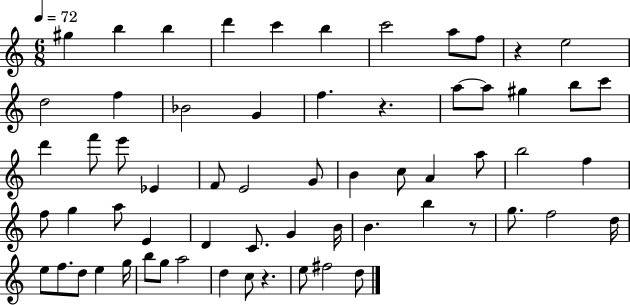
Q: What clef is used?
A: treble